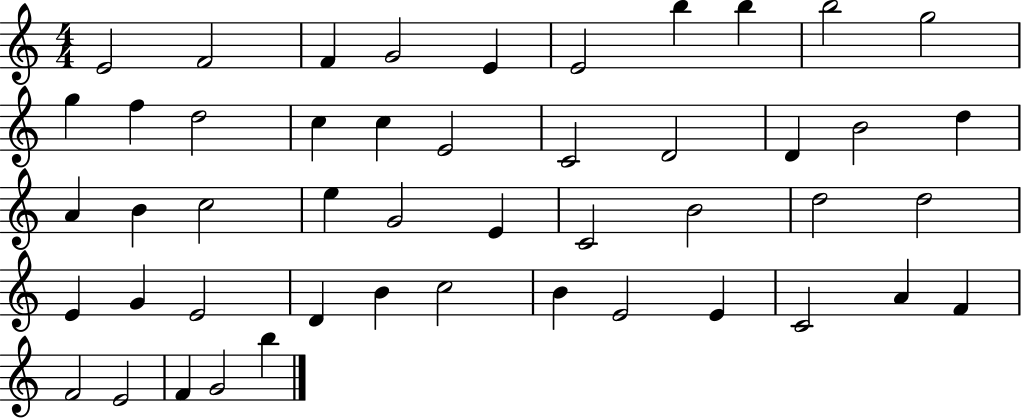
E4/h F4/h F4/q G4/h E4/q E4/h B5/q B5/q B5/h G5/h G5/q F5/q D5/h C5/q C5/q E4/h C4/h D4/h D4/q B4/h D5/q A4/q B4/q C5/h E5/q G4/h E4/q C4/h B4/h D5/h D5/h E4/q G4/q E4/h D4/q B4/q C5/h B4/q E4/h E4/q C4/h A4/q F4/q F4/h E4/h F4/q G4/h B5/q